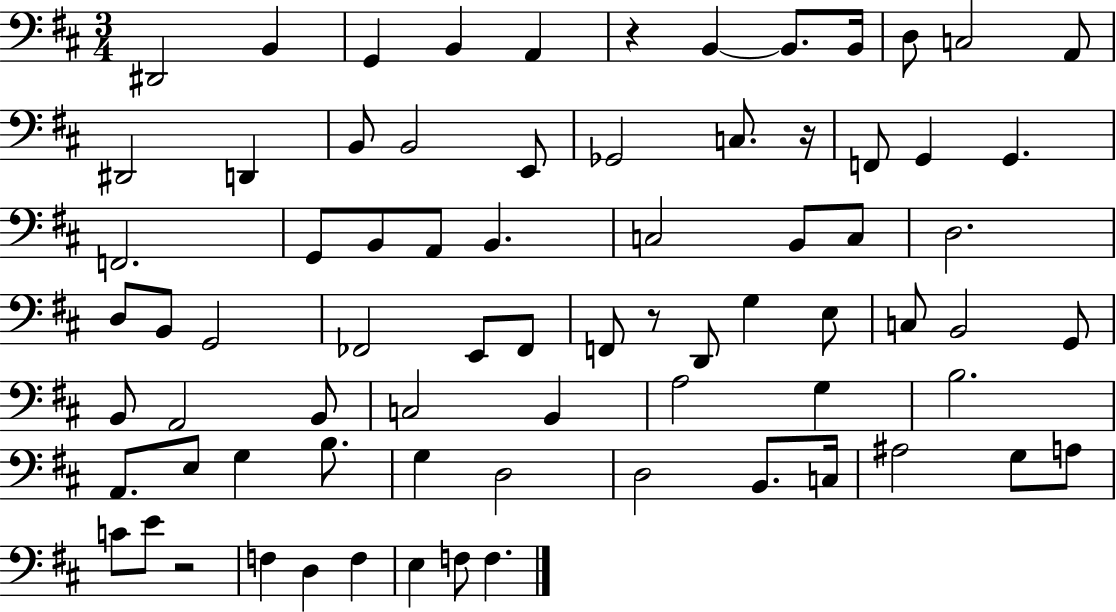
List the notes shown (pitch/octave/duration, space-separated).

D#2/h B2/q G2/q B2/q A2/q R/q B2/q B2/e. B2/s D3/e C3/h A2/e D#2/h D2/q B2/e B2/h E2/e Gb2/h C3/e. R/s F2/e G2/q G2/q. F2/h. G2/e B2/e A2/e B2/q. C3/h B2/e C3/e D3/h. D3/e B2/e G2/h Fb2/h E2/e Fb2/e F2/e R/e D2/e G3/q E3/e C3/e B2/h G2/e B2/e A2/h B2/e C3/h B2/q A3/h G3/q B3/h. A2/e. E3/e G3/q B3/e. G3/q D3/h D3/h B2/e. C3/s A#3/h G3/e A3/e C4/e E4/e R/h F3/q D3/q F3/q E3/q F3/e F3/q.